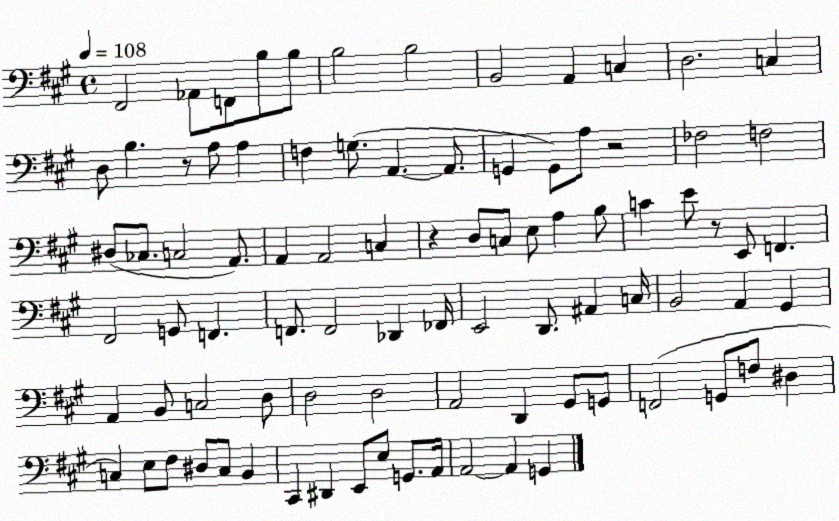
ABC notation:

X:1
T:
M:C
L:1/8
Q:1/4=108
K:A clef=bass
F,,4 _A,, =F,, B, B, | B,4 B,4 | B,,4 A,,2 =C,2 | D,6 =C,2 |
D, B,3 z A, A,2 | =F,2 (=G,3/2 A,,3- A,,3/2 | =G,,2 =G,,) A, z4 | _F,4 =F,4 |
(^D, _C,3/2 =C,4 A,,3/2) | A,,2 A,,4 =C,2 | z2 D, =C, E, A,2 B, | =C2 E z E,, =F,,3 |
F,,4 =G,, =F,,3 | =F,,3/2 =F,,4 _D,,2 _F,,/2 | E,,4 D,,3/2 ^A,,2 =C,/2 | B,,4 A,,2 G,,2 |
A,,2 B,, =C,4 D, | D,4 D,4 | A,,4 D,,2 G,, =G,, | (=F,,4 =G,, =F, ^D,2 |
=C,2) E, F, ^D, =C, B,,2 | C,,2 ^D,,2 E,, E, =G,,3/2 A,,/2 | A,,4- A,,2 =G,,2 |]